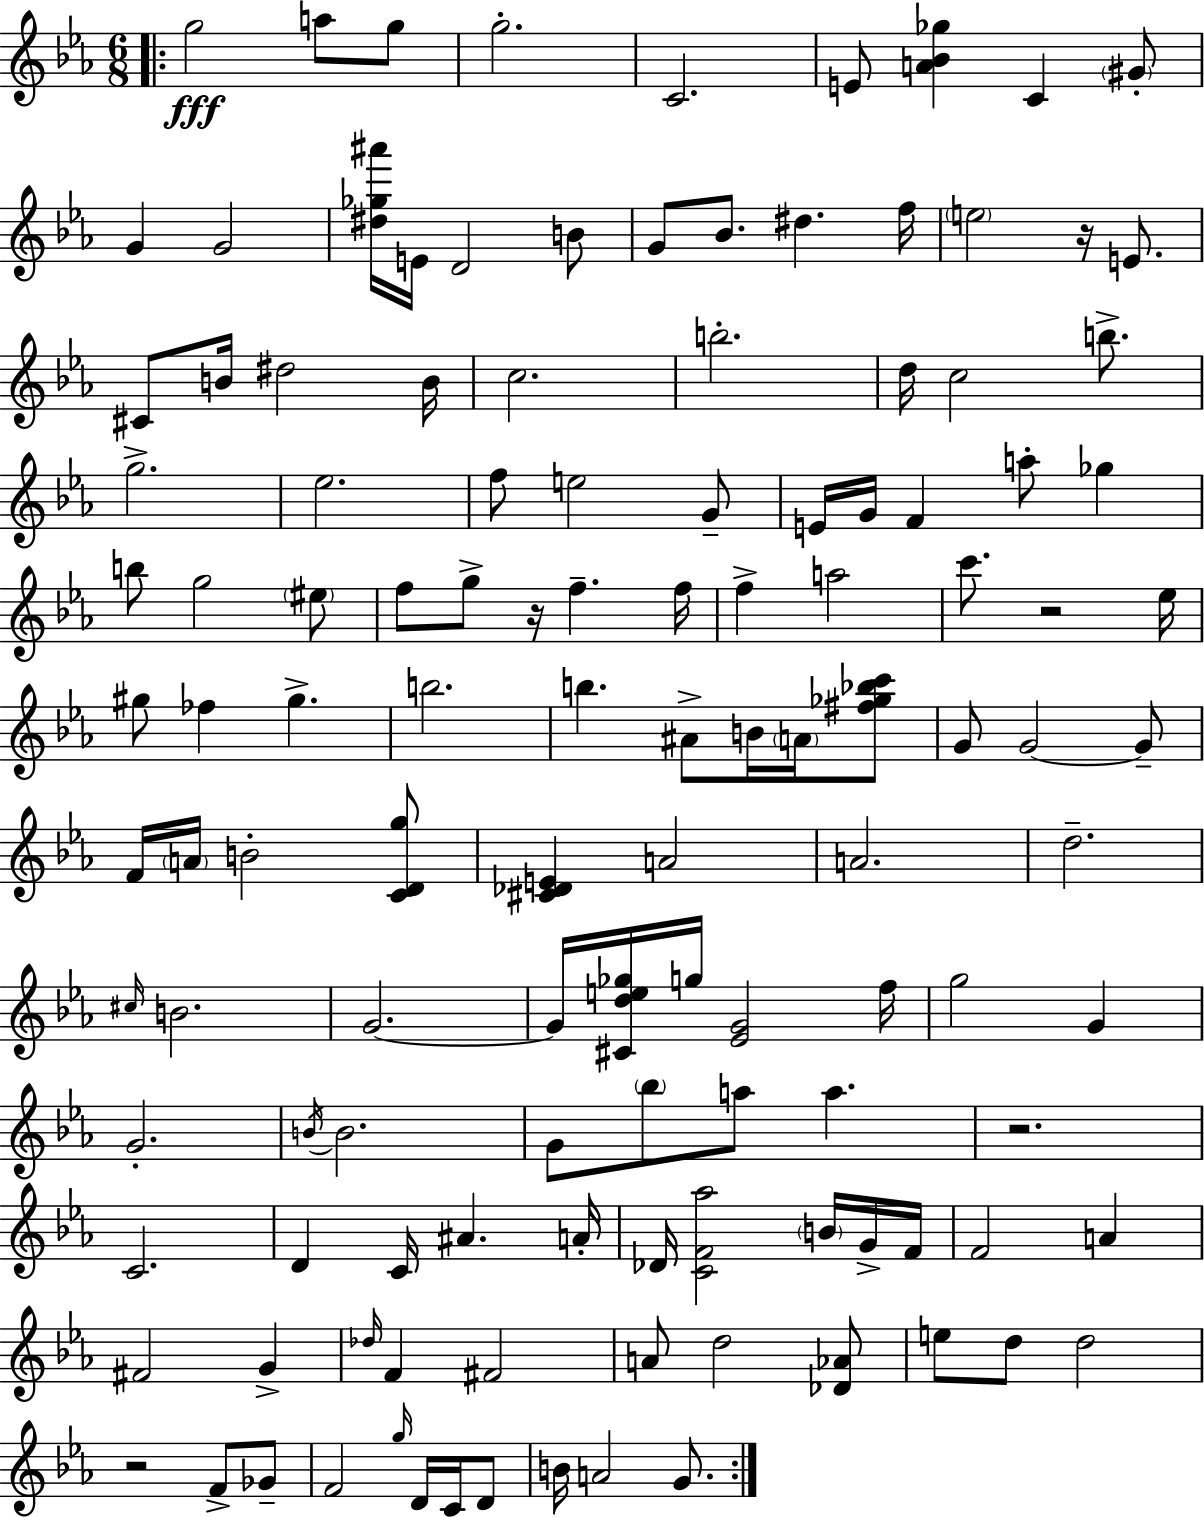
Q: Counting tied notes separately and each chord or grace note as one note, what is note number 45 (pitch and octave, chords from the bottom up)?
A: G5